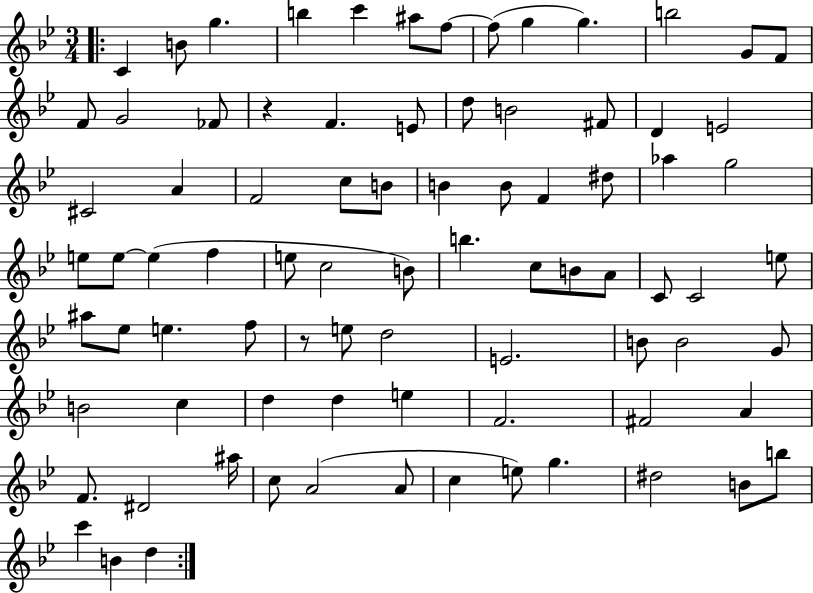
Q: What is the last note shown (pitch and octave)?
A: D5